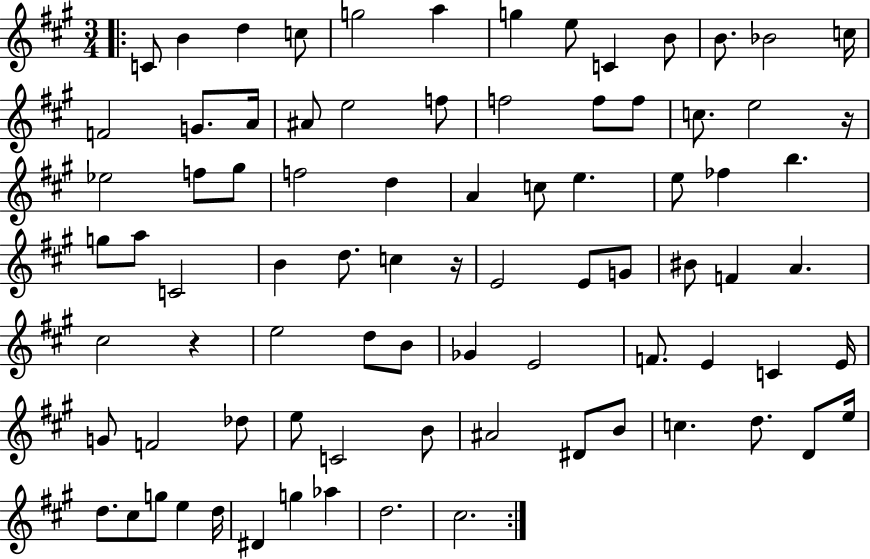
X:1
T:
M:3/4
L:1/8
K:A
|: =C B2 d2 =c | =g4 a2 | =g2 e =C2 B | B3/2 _B4 =c/2 |
=F4 =G3/2 A/2 | ^A e4 =f | =f4 =f =f | =c3/2 e4 z/2 |
_e4 =f g | =f4 d2 | A2 =c e3 | e _f2 b3 |
=g a =C4 | B2 d3/2 =c2 z/2 | E4 E =G | ^B =F2 A3 |
c4 z2 | e4 d B | _G2 E4 | =F3/2 E2 =C2 E/2 |
=G =F4 _d | e =C4 B | ^A4 ^D B | =c3 d3/2 D e/2 |
d3/2 c =g e2 d/2 | ^D2 =g2 _a2 | d6 | c6 :|